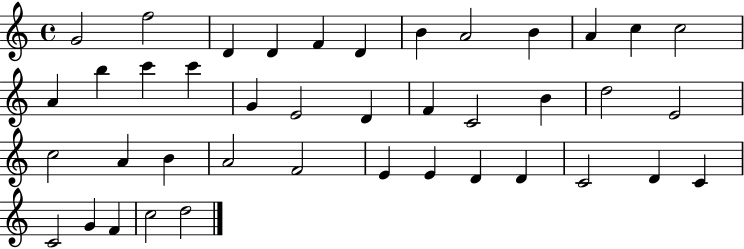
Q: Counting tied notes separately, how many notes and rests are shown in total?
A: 41